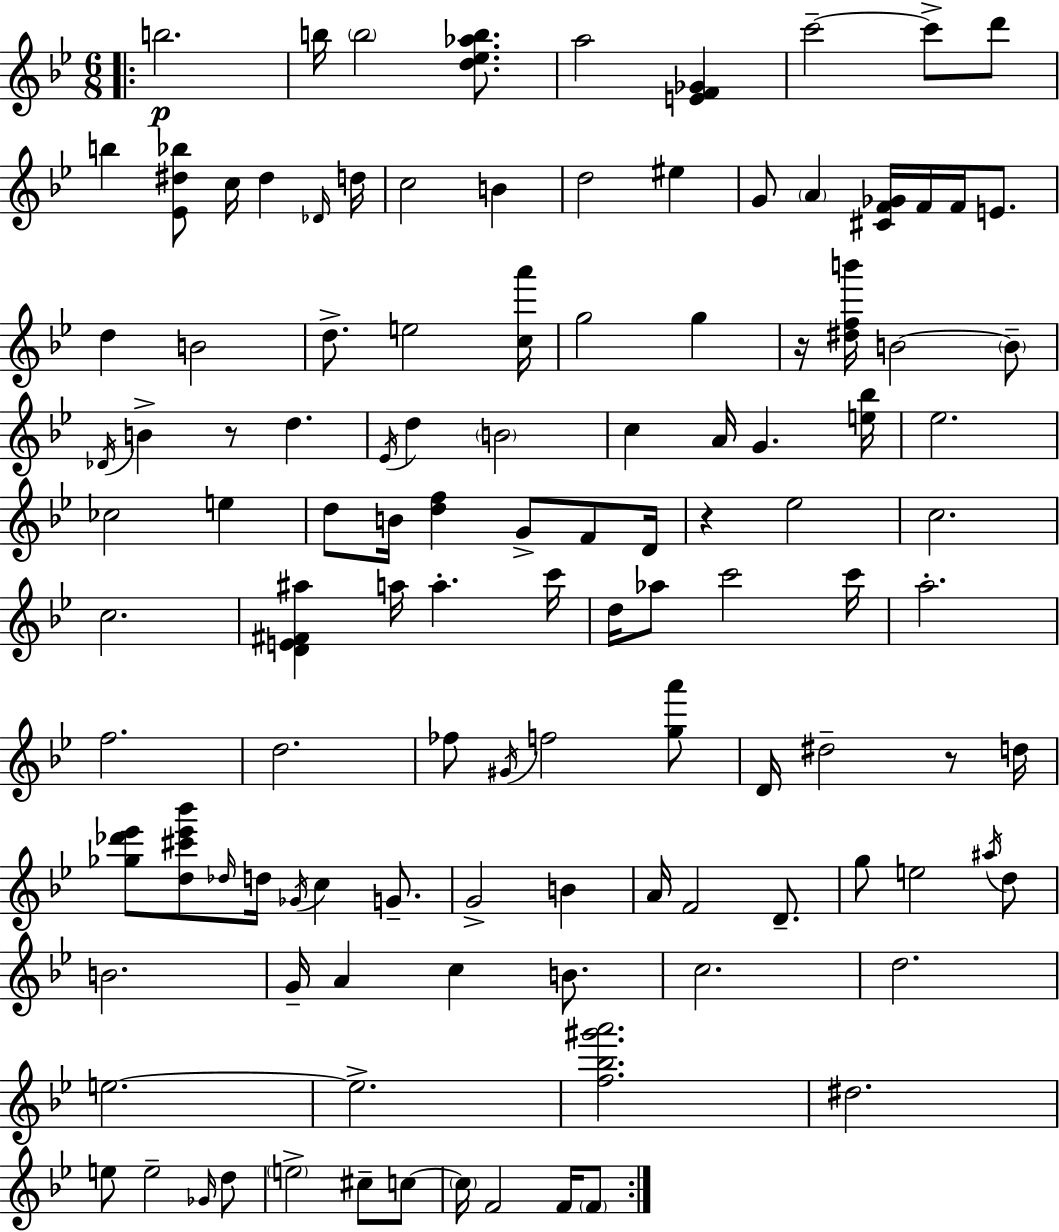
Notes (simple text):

B5/h. B5/s B5/h [D5,Eb5,Ab5,B5]/e. A5/h [E4,F4,Gb4]/q C6/h C6/e D6/e B5/q [Eb4,D#5,Bb5]/e C5/s D#5/q {Db4/s} D5/s C5/h B4/q D5/h E#5/q G4/e A4/q [C#4,F4,Gb4]/s F4/s F4/s E4/e. D5/q B4/h D5/e. E5/h [C5,A6]/s G5/h G5/q R/s [D#5,F5,B6]/s B4/h B4/e {Db4/s} B4/q R/e D5/q. {Eb4/s} D5/q B4/h C5/q A4/s G4/q. [E5,Bb5]/s Eb5/h. Cb5/h E5/q D5/e B4/s [D5,F5]/q G4/e F4/e D4/s R/q Eb5/h C5/h. C5/h. [D4,E4,F#4,A#5]/q A5/s A5/q. C6/s D5/s Ab5/e C6/h C6/s A5/h. F5/h. D5/h. Fb5/e {G#4/s} F5/h [G5,A6]/e D4/s D#5/h R/e D5/s [Gb5,Db6,Eb6]/e [D5,C#6,Eb6,Bb6]/e {Db5/s} D5/s {Gb4/s} C5/q G4/e. G4/h B4/q A4/s F4/h D4/e. G5/e E5/h {A#5/s} D5/e B4/h. G4/s A4/q C5/q B4/e. C5/h. D5/h. E5/h. E5/h. [F5,Bb5,G#6,A6]/h. D#5/h. E5/e E5/h {Gb4/s} D5/e E5/h C#5/e C5/e C5/s F4/h F4/s F4/e